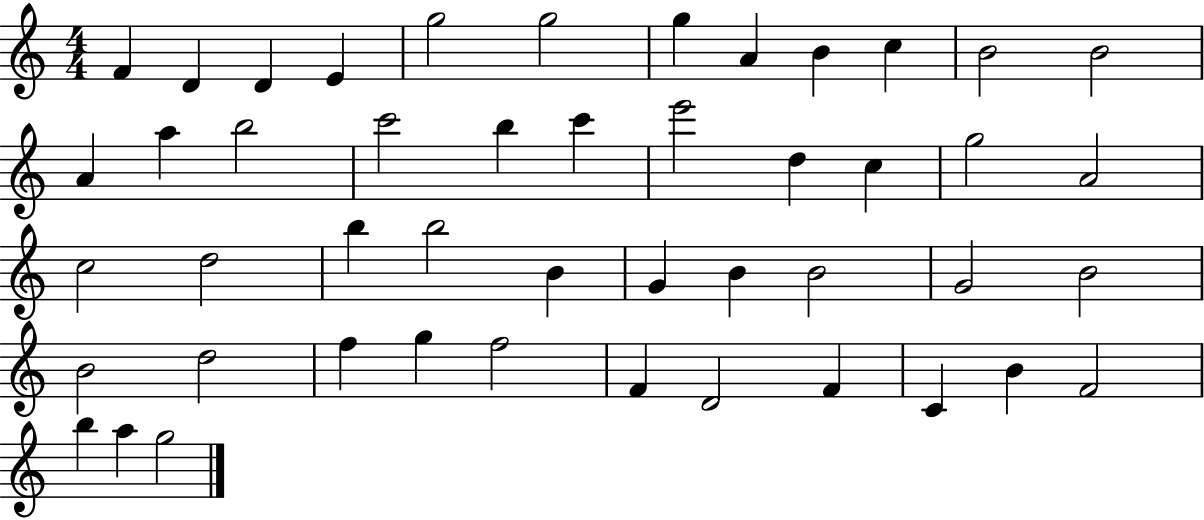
{
  \clef treble
  \numericTimeSignature
  \time 4/4
  \key c \major
  f'4 d'4 d'4 e'4 | g''2 g''2 | g''4 a'4 b'4 c''4 | b'2 b'2 | \break a'4 a''4 b''2 | c'''2 b''4 c'''4 | e'''2 d''4 c''4 | g''2 a'2 | \break c''2 d''2 | b''4 b''2 b'4 | g'4 b'4 b'2 | g'2 b'2 | \break b'2 d''2 | f''4 g''4 f''2 | f'4 d'2 f'4 | c'4 b'4 f'2 | \break b''4 a''4 g''2 | \bar "|."
}